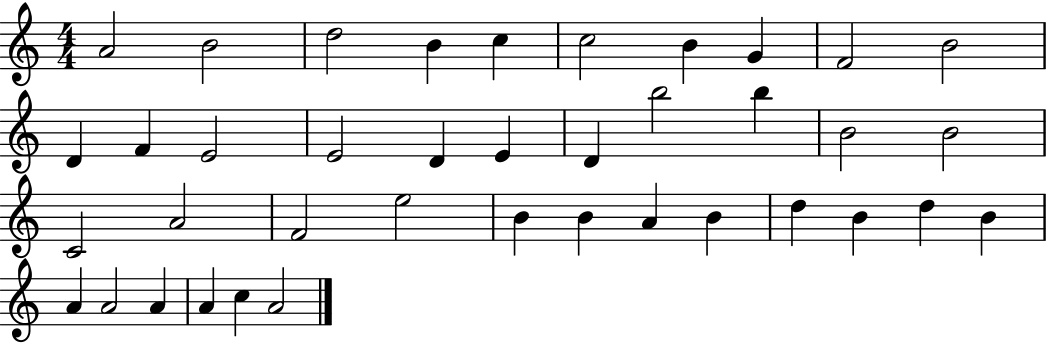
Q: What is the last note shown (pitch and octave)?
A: A4